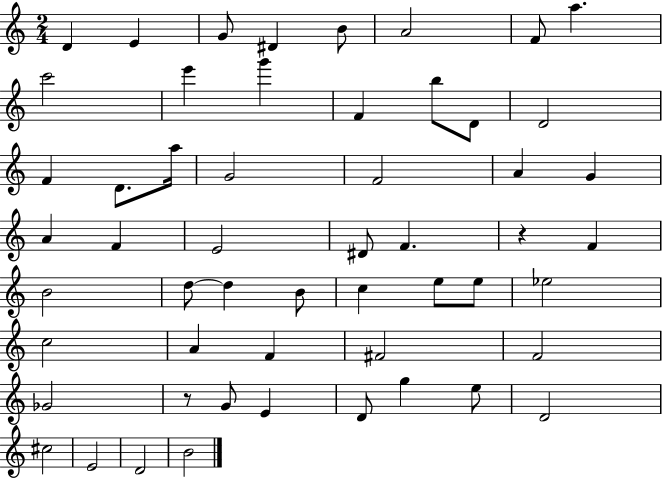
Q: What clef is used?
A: treble